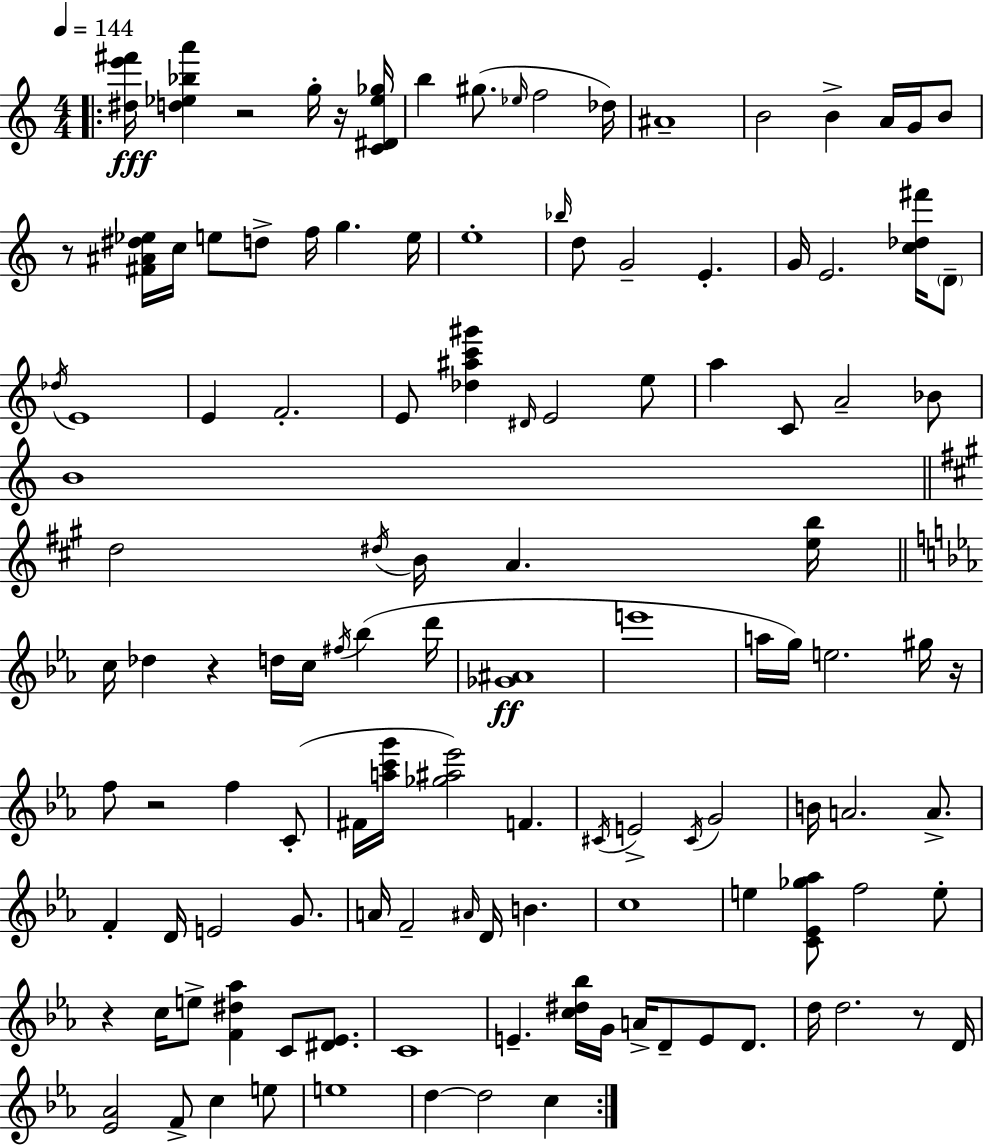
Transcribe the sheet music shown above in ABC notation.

X:1
T:
M:4/4
L:1/8
Q:1/4=144
K:Am
|: !fff![^de'^f']/2 [=d_e_ba']2 z4 .g/2 z/2 [C^D_e_g]/2 | b2 (^g3/2 {_e/2} f4 _d/2) | !tenuto!^A8 | B4 !accent!B2 A/2 G/2 B |
z [^F^A^d_e]/2 c/2 =e !accent!=d =f/2 g3 =e/2 | .e8 | {_b/2} d !tenuto!G4 .E3 | G/2 E6 [c_d^f']/2 !tenuto!=D |
{/_d/2} E8 | E2 .F6 | E [_d^ac'^g']2 {^D/2} E4 e | a2 C !tenuto!A4 _B |
B8 ||
K:A
d4 {/^d/2} B/2 A3 [eb]/2 ||
K:Cm
c/2 _d2 z2 =d/2 c/2 {/^f/2} (b2 =d'/2 | !ff![_G^A]8 | =e'8 | =a/2 g/2) =e6 ^g/2 z/2 |
f z4 f2 (.C | ^F/2 [=ac'g']/2 [_g^ae']4) =F3 | {/^C/2} !accent!=E4 {/^C/2} G4 | =B/2 =A6 !accent!=A3/2 |
.F2 D/2 =E4 G3/2 | =A/2 !tenuto!F4 {^A/2} D/2 =B3 | c8 | =e2 [C_E_ga] f4 .=e |
z2 c/2 !accent!=e [F^da]2 C [^D_E]3/2 | C8 | !tenuto!=E3 [c^db]/2 G/2 !accent!=A/2 !tenuto!=D =E =D3/2 | d/2 d6 z D/2 |
[EA]4 !accent!F c2 =e | =e8 | d2- d4 c2 :|